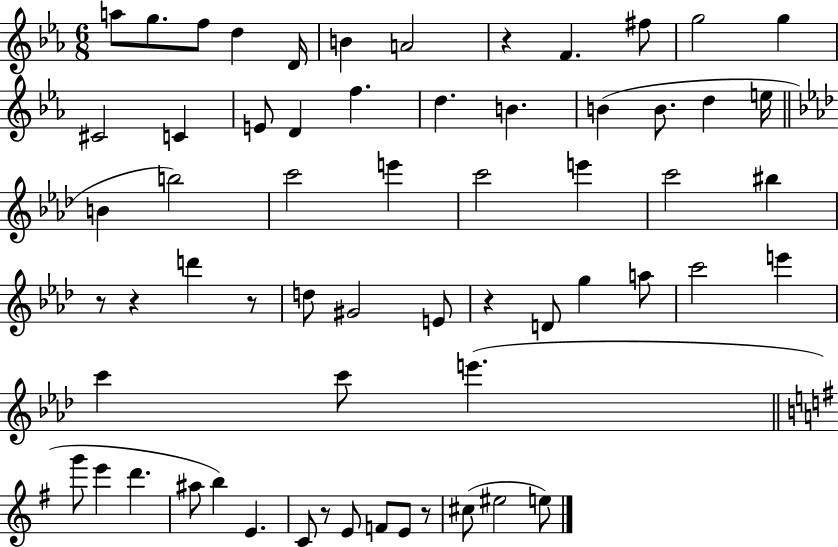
{
  \clef treble
  \numericTimeSignature
  \time 6/8
  \key ees \major
  a''8 g''8. f''8 d''4 d'16 | b'4 a'2 | r4 f'4. fis''8 | g''2 g''4 | \break cis'2 c'4 | e'8 d'4 f''4. | d''4. b'4. | b'4( b'8. d''4 e''16 | \break \bar "||" \break \key aes \major b'4 b''2) | c'''2 e'''4 | c'''2 e'''4 | c'''2 bis''4 | \break r8 r4 d'''4 r8 | d''8 gis'2 e'8 | r4 d'8 g''4 a''8 | c'''2 e'''4 | \break c'''4 c'''8 e'''4.( | \bar "||" \break \key g \major g'''8 e'''4 d'''4. | ais''8 b''4) e'4. | c'8 r8 e'8 f'8 e'8 r8 | cis''8( eis''2 e''8) | \break \bar "|."
}